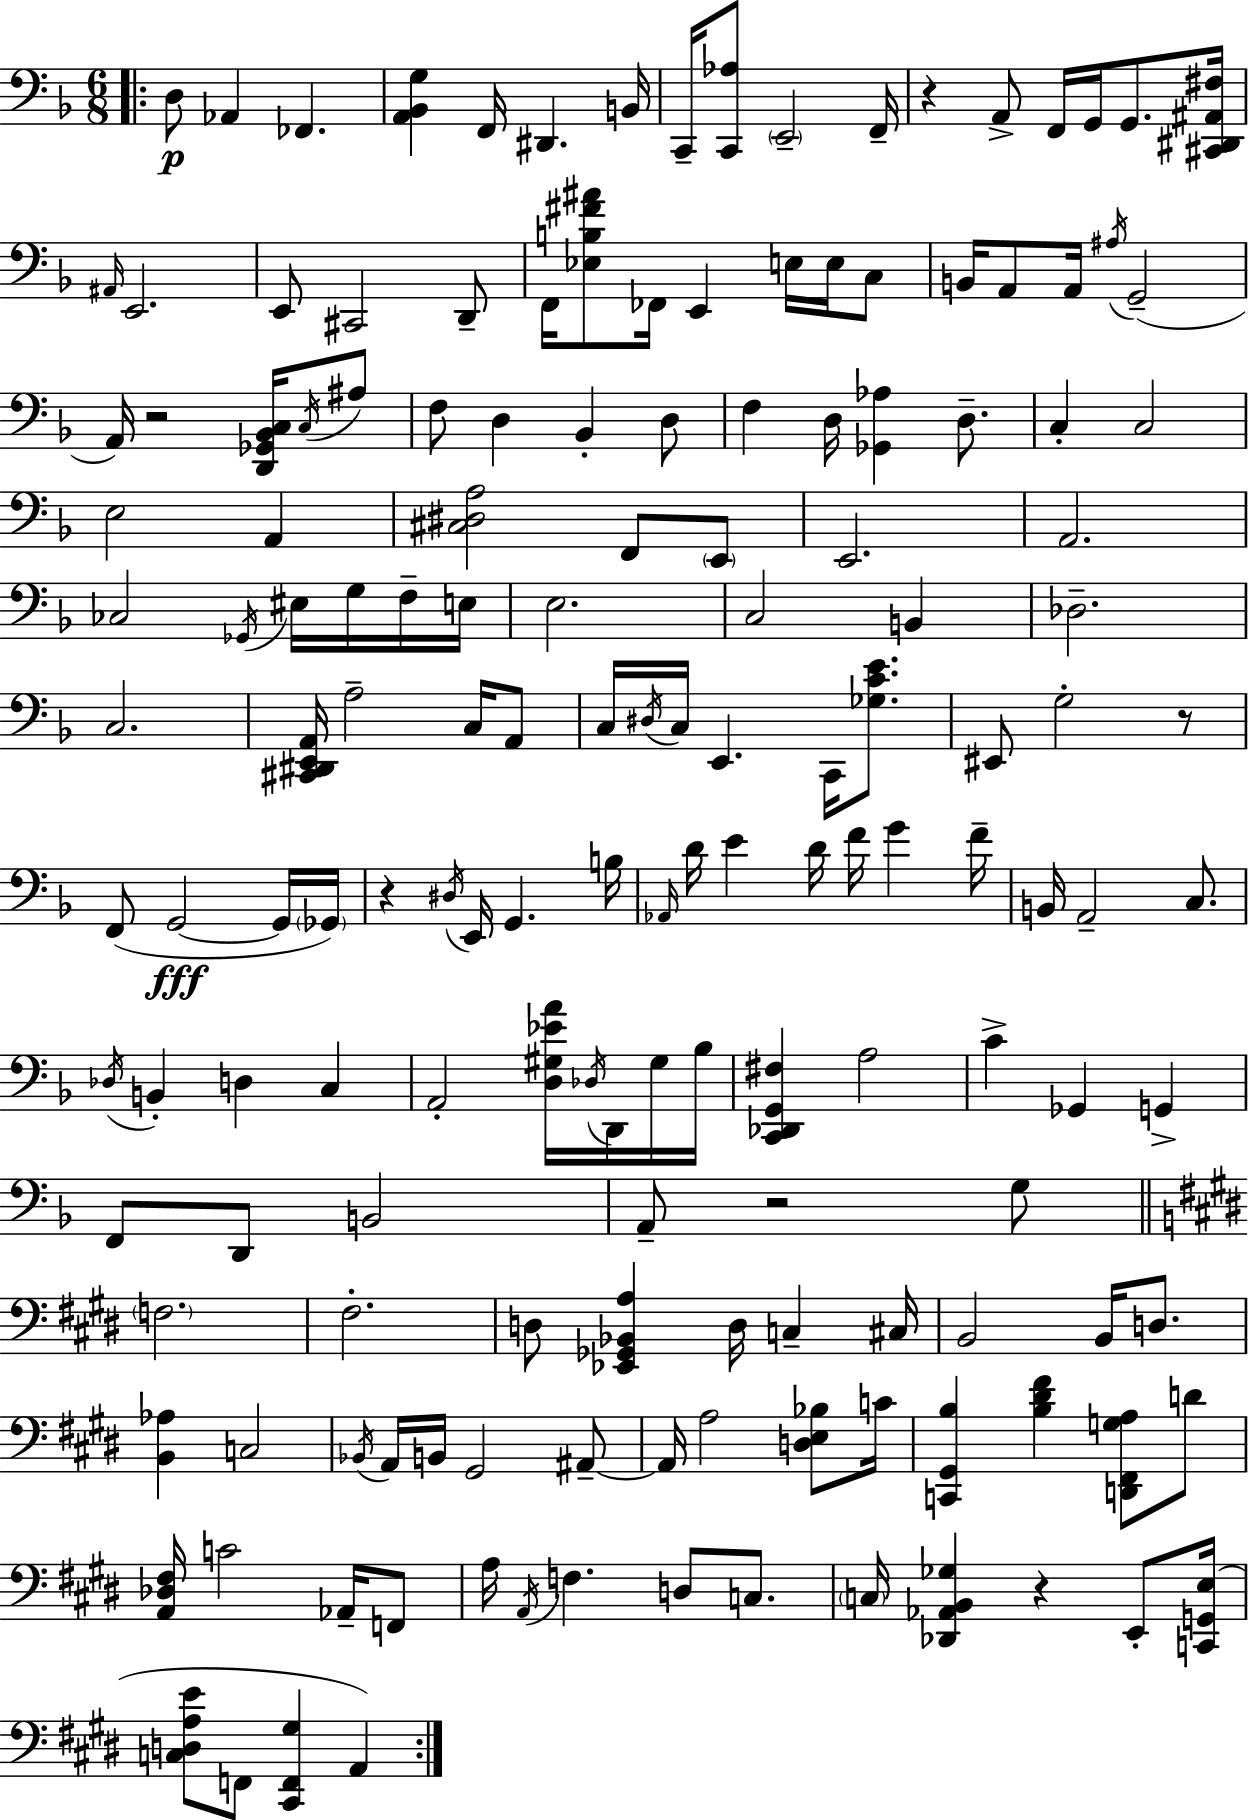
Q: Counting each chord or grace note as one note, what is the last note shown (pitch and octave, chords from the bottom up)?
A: A2